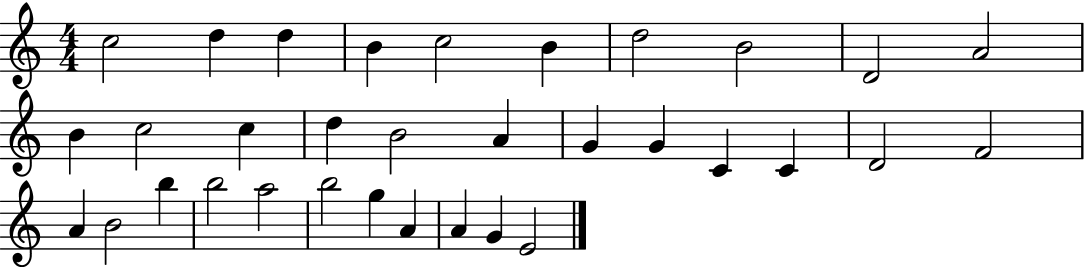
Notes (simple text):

C5/h D5/q D5/q B4/q C5/h B4/q D5/h B4/h D4/h A4/h B4/q C5/h C5/q D5/q B4/h A4/q G4/q G4/q C4/q C4/q D4/h F4/h A4/q B4/h B5/q B5/h A5/h B5/h G5/q A4/q A4/q G4/q E4/h